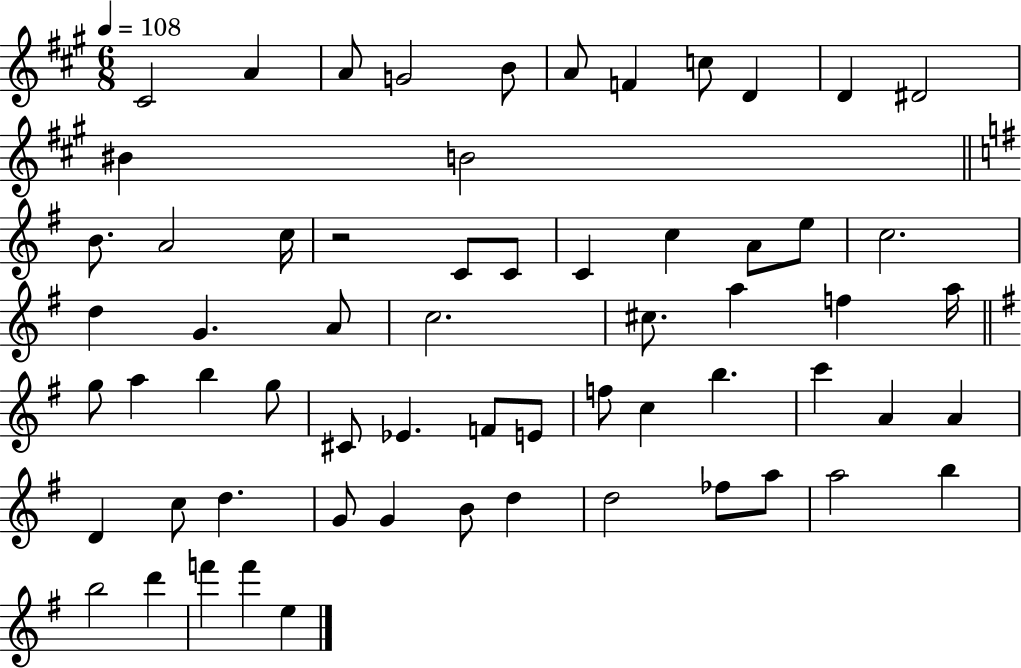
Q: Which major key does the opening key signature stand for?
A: A major